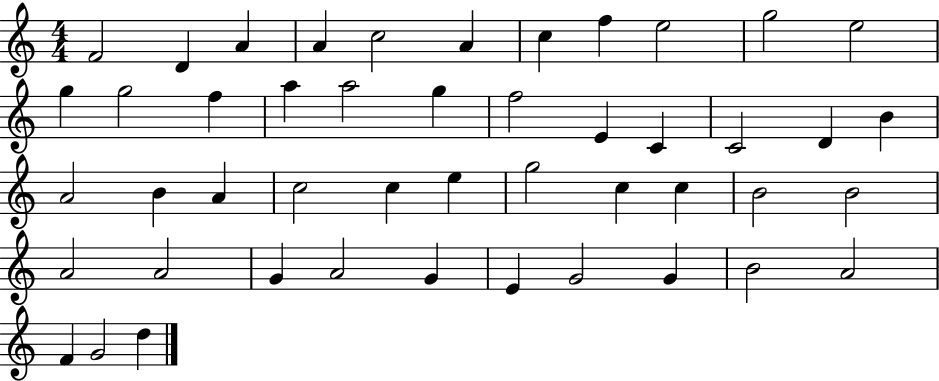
{
  \clef treble
  \numericTimeSignature
  \time 4/4
  \key c \major
  f'2 d'4 a'4 | a'4 c''2 a'4 | c''4 f''4 e''2 | g''2 e''2 | \break g''4 g''2 f''4 | a''4 a''2 g''4 | f''2 e'4 c'4 | c'2 d'4 b'4 | \break a'2 b'4 a'4 | c''2 c''4 e''4 | g''2 c''4 c''4 | b'2 b'2 | \break a'2 a'2 | g'4 a'2 g'4 | e'4 g'2 g'4 | b'2 a'2 | \break f'4 g'2 d''4 | \bar "|."
}